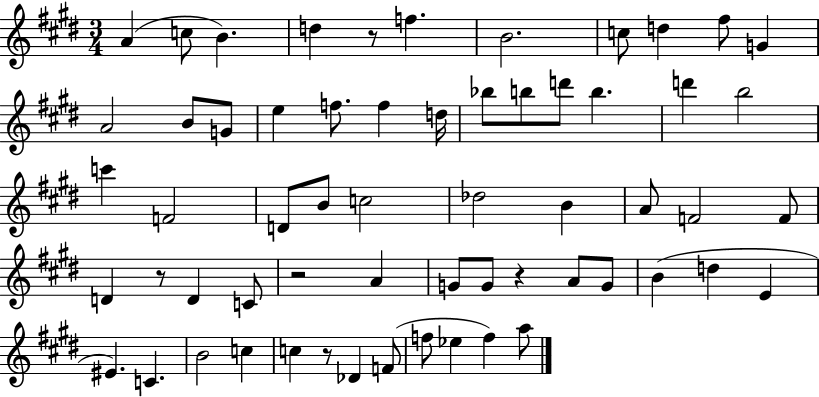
A4/q C5/e B4/q. D5/q R/e F5/q. B4/h. C5/e D5/q F#5/e G4/q A4/h B4/e G4/e E5/q F5/e. F5/q D5/s Bb5/e B5/e D6/e B5/q. D6/q B5/h C6/q F4/h D4/e B4/e C5/h Db5/h B4/q A4/e F4/h F4/e D4/q R/e D4/q C4/e R/h A4/q G4/e G4/e R/q A4/e G4/e B4/q D5/q E4/q E#4/q. C4/q. B4/h C5/q C5/q R/e Db4/q F4/e F5/e Eb5/q F5/q A5/e